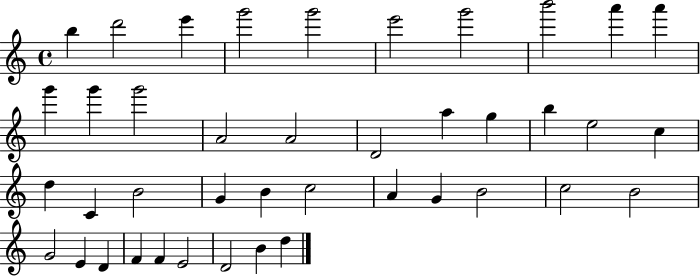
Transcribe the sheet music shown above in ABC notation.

X:1
T:
M:C
L:1/8
K:C
b2 d'4 e'2 | g'4 g'4 | e'4 g'4 | b'4 a'2 a'2 |
g'2 g'2 g'4 | A4 A4 | D4 a2 g2 | b2 e4 c2 |
d2 C2 B4 | G2 B2 c4 | A2 G2 B4 | c4 B4 |
G4 E2 D2 | F2 F2 E4 | D4 B2 d2 |]